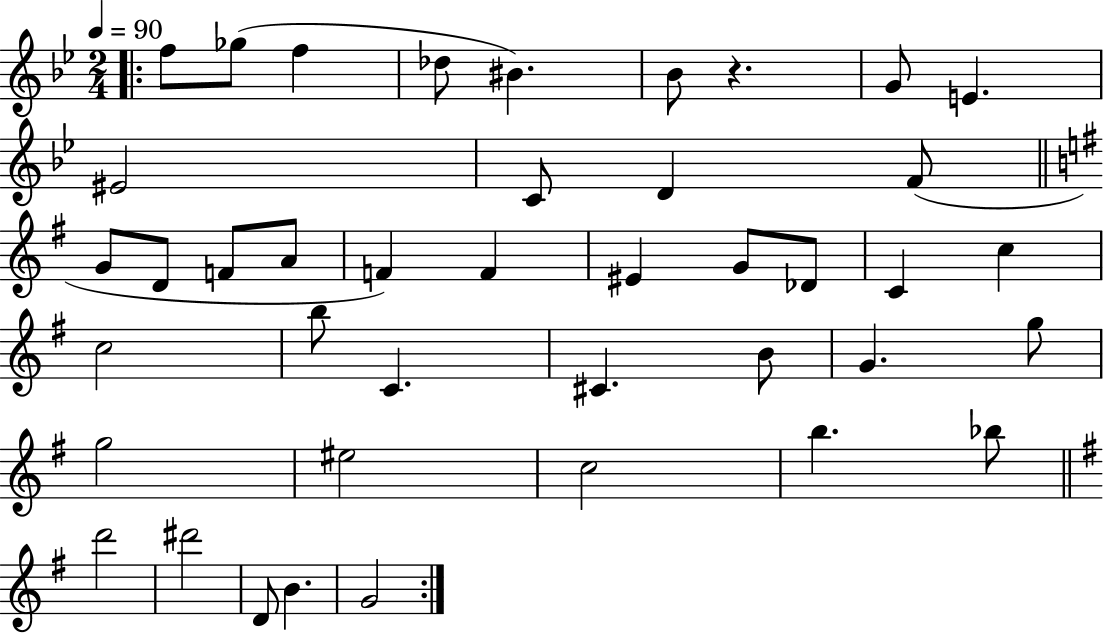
{
  \clef treble
  \numericTimeSignature
  \time 2/4
  \key bes \major
  \tempo 4 = 90
  \repeat volta 2 { \bar ".|:" f''8 ges''8( f''4 | des''8 bis'4.) | bes'8 r4. | g'8 e'4. | \break eis'2 | c'8 d'4 f'8( | \bar "||" \break \key g \major g'8 d'8 f'8 a'8 | f'4) f'4 | eis'4 g'8 des'8 | c'4 c''4 | \break c''2 | b''8 c'4. | cis'4. b'8 | g'4. g''8 | \break g''2 | eis''2 | c''2 | b''4. bes''8 | \break \bar "||" \break \key g \major d'''2 | dis'''2 | d'8 b'4. | g'2 | \break }
}